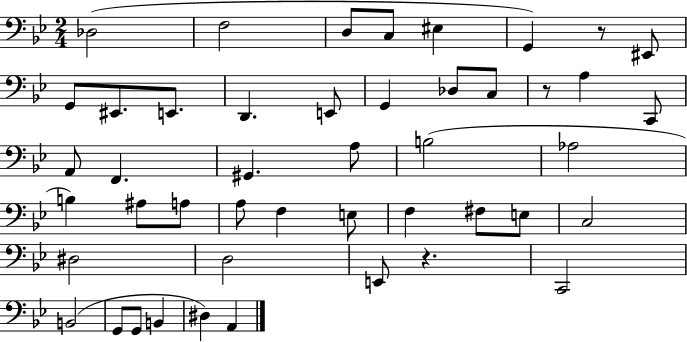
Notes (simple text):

Db3/h F3/h D3/e C3/e E#3/q G2/q R/e E#2/e G2/e E#2/e. E2/e. D2/q. E2/e G2/q Db3/e C3/e R/e A3/q C2/e A2/e F2/q. G#2/q. A3/e B3/h Ab3/h B3/q A#3/e A3/e A3/e F3/q E3/e F3/q F#3/e E3/e C3/h D#3/h D3/h E2/e R/q. C2/h B2/h G2/e G2/e B2/q D#3/q A2/q